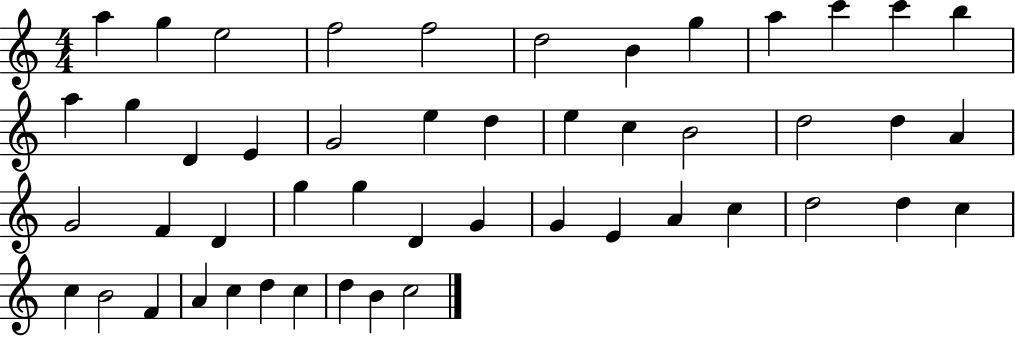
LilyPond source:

{
  \clef treble
  \numericTimeSignature
  \time 4/4
  \key c \major
  a''4 g''4 e''2 | f''2 f''2 | d''2 b'4 g''4 | a''4 c'''4 c'''4 b''4 | \break a''4 g''4 d'4 e'4 | g'2 e''4 d''4 | e''4 c''4 b'2 | d''2 d''4 a'4 | \break g'2 f'4 d'4 | g''4 g''4 d'4 g'4 | g'4 e'4 a'4 c''4 | d''2 d''4 c''4 | \break c''4 b'2 f'4 | a'4 c''4 d''4 c''4 | d''4 b'4 c''2 | \bar "|."
}